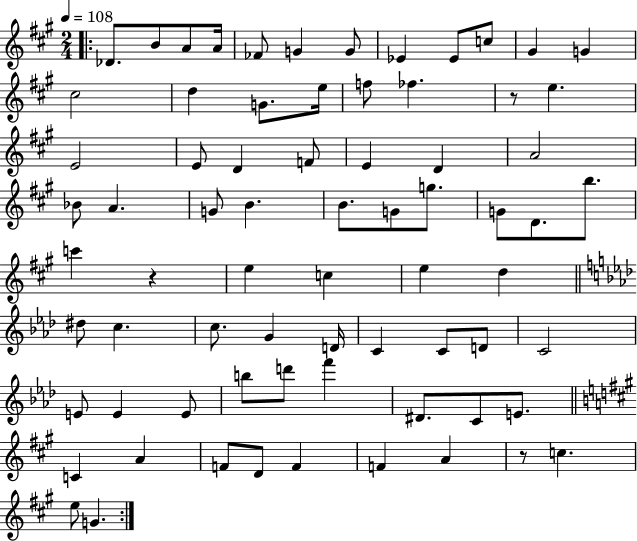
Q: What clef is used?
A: treble